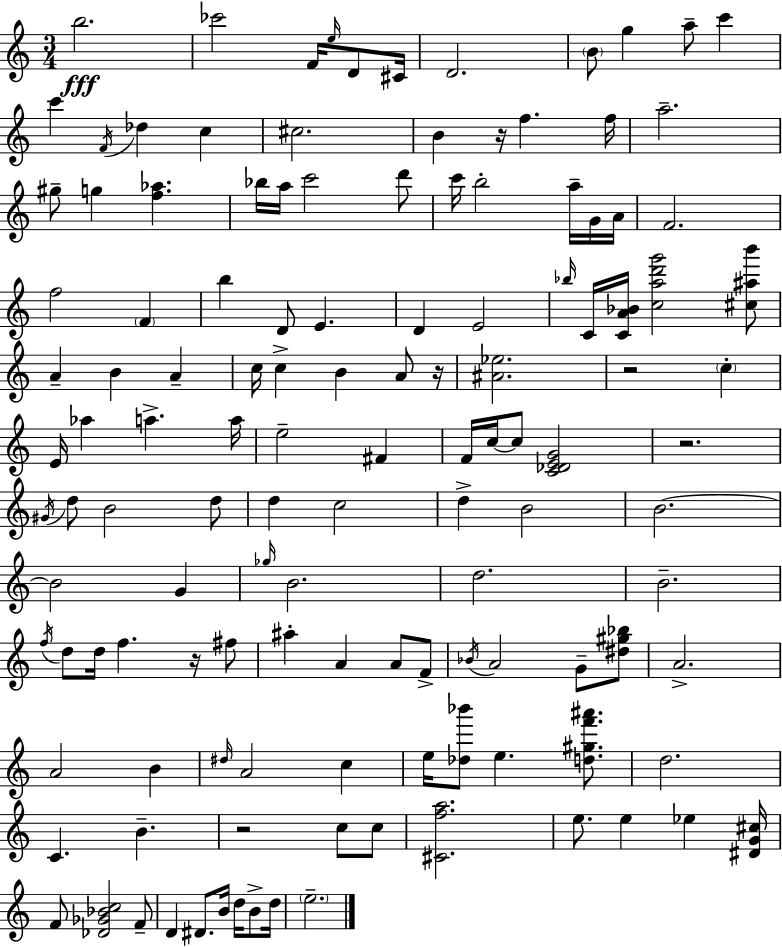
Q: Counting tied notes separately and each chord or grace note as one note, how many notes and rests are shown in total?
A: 128